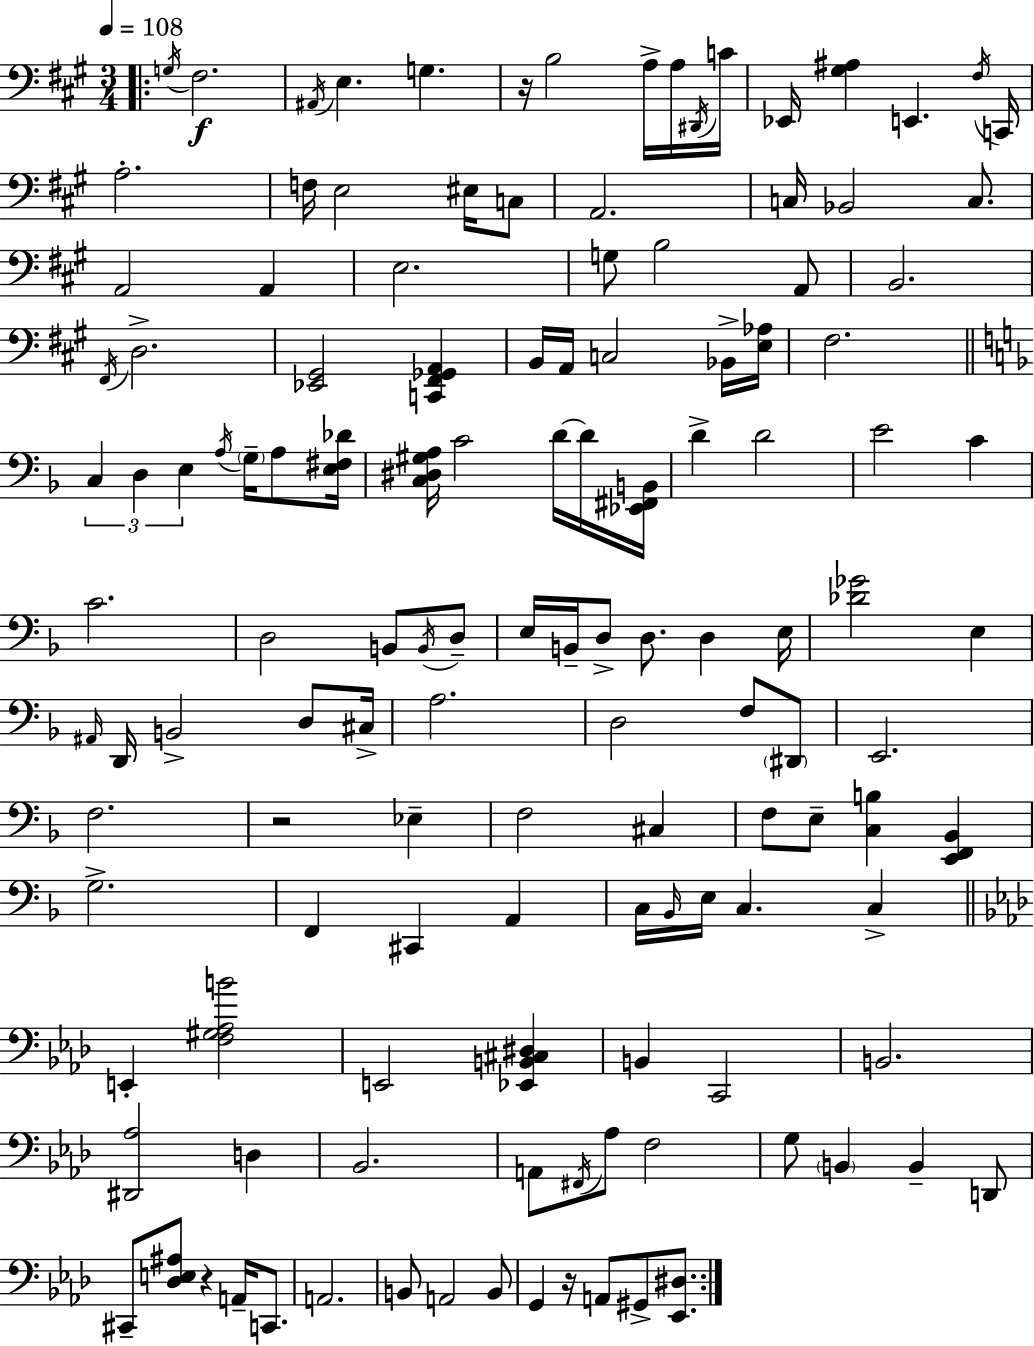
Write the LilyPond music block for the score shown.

{
  \clef bass
  \numericTimeSignature
  \time 3/4
  \key a \major
  \tempo 4 = 108
  \repeat volta 2 { \bar ".|:" \acciaccatura { g16 }\f fis2. | \acciaccatura { ais,16 } e4. g4. | r16 b2 a16-> a16 \acciaccatura { dis,16 } c'16 | ees,16 <gis ais>4 e,4. \acciaccatura { fis16 } c,16 | \break a2.-. | f16 e2 eis16 c8 | a,2. | c16 bes,2 c8. | \break a,2 a,4 | e2. | g8 b2 a,8 | b,2. | \break \acciaccatura { fis,16 } d2.-> | <ees, gis,>2 <c, fis, ges, a,>4 | b,16 a,16 c2 bes,16-> <e aes>16 | fis2. | \break \bar "||" \break \key d \minor \tuplet 3/2 { c4 d4 e4 } \acciaccatura { a16 } \parenthesize g16-- a8 <e fis des'>16 | <c dis gis a>16 c'2 d'16~ d'16 <ees, fis, b,>16 | d'4-> d'2 | e'2 c'4 | \break c'2. | d2 b,8 \acciaccatura { b,16 } d8-- | e16 b,16-- d8-> d8. d4 e16 | <des' ges'>2 e4 | \break \grace { ais,16 } d,16 b,2-> d8 cis16-> | a2. | d2 f8 \parenthesize dis,8 | e,2. | \break f2. | r2 ees4-- | f2 cis4 | f8 e8-- <c b>4 <e, f, bes,>4 | \break g2.-> | f,4 cis,4 a,4 | c16 \grace { bes,16 } e16 c4. c4-> | \bar "||" \break \key aes \major e,4-. <f gis aes b'>2 | e,2 <ees, b, cis dis>4 | b,4 c,2 | b,2. | \break <dis, aes>2 d4 | bes,2. | a,8 \acciaccatura { fis,16 } aes8 f2 | g8 \parenthesize b,4 b,4-- d,8 | \break cis,8-- <des e ais>8 r4 a,16-- c,8. | a,2. | b,8 a,2 b,8 | g,4 r16 a,8 gis,8-> <ees, dis>8. | \break }
}